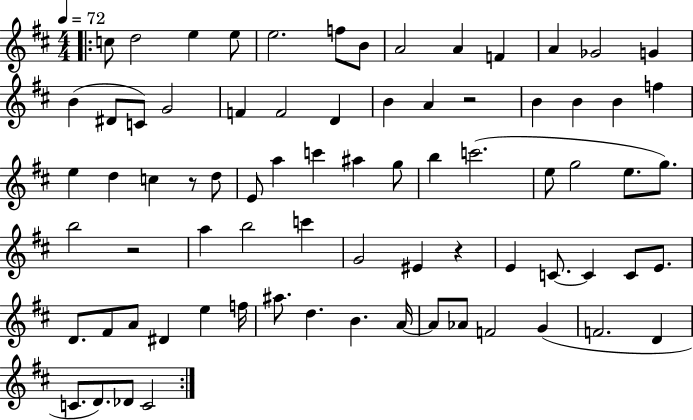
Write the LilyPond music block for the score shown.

{
  \clef treble
  \numericTimeSignature
  \time 4/4
  \key d \major
  \tempo 4 = 72
  \repeat volta 2 { \bar ".|:" c''8 d''2 e''4 e''8 | e''2. f''8 b'8 | a'2 a'4 f'4 | a'4 ges'2 g'4 | \break b'4( dis'8 c'8) g'2 | f'4 f'2 d'4 | b'4 a'4 r2 | b'4 b'4 b'4 f''4 | \break e''4 d''4 c''4 r8 d''8 | e'8 a''4 c'''4 ais''4 g''8 | b''4 c'''2.( | e''8 g''2 e''8. g''8.) | \break b''2 r2 | a''4 b''2 c'''4 | g'2 eis'4 r4 | e'4 c'8.~ c'4 c'8 e'8. | \break d'8. fis'8 a'8 dis'4 e''4 f''16 | ais''8. d''4. b'4. a'16~ | a'8 aes'8 f'2 g'4( | f'2. d'4 | \break c'8. d'8.) des'8 c'2 | }
}